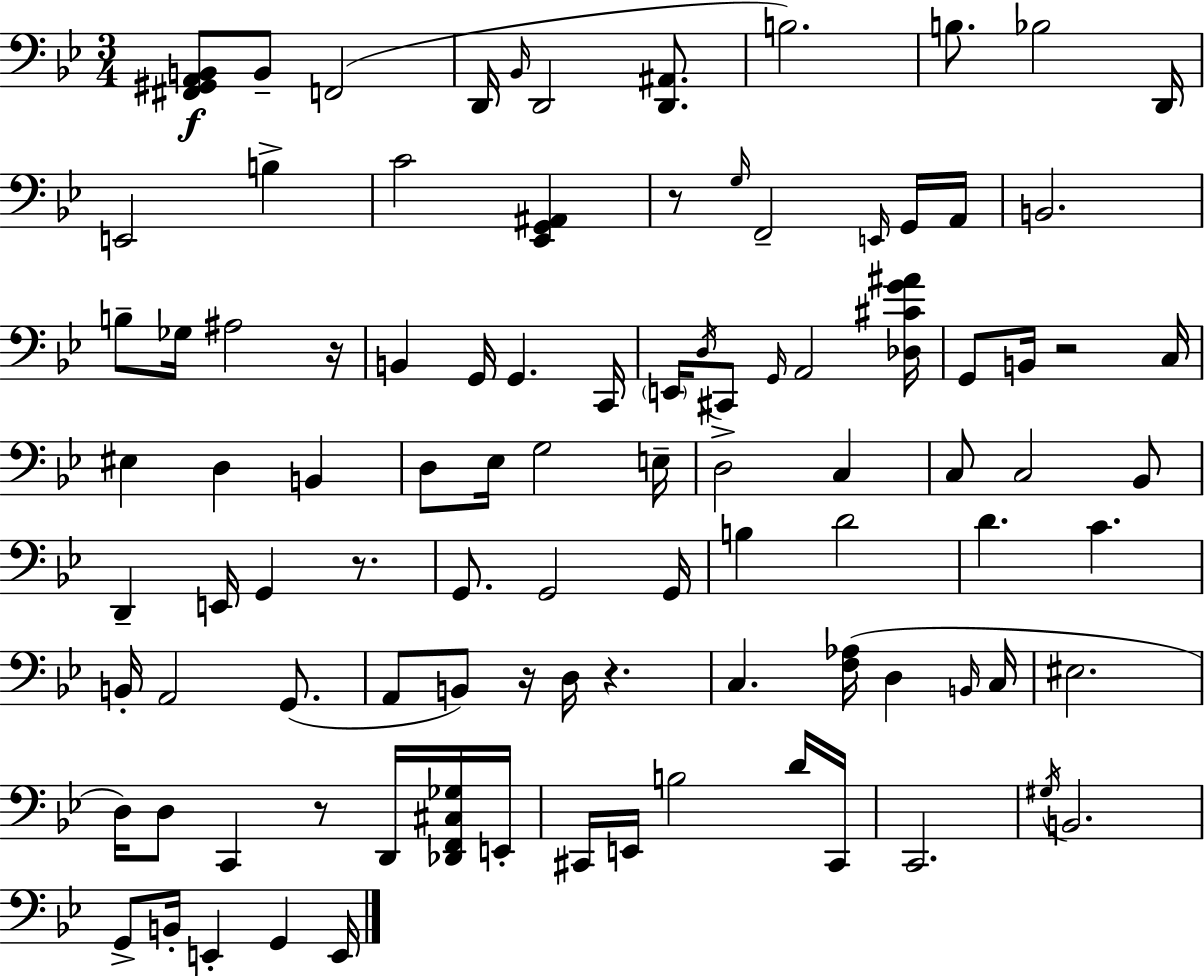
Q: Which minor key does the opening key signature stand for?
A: G minor